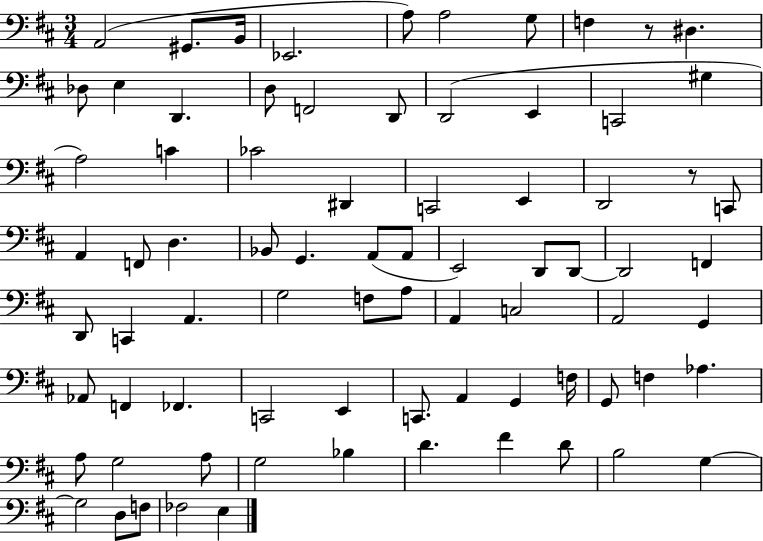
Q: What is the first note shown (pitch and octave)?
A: A2